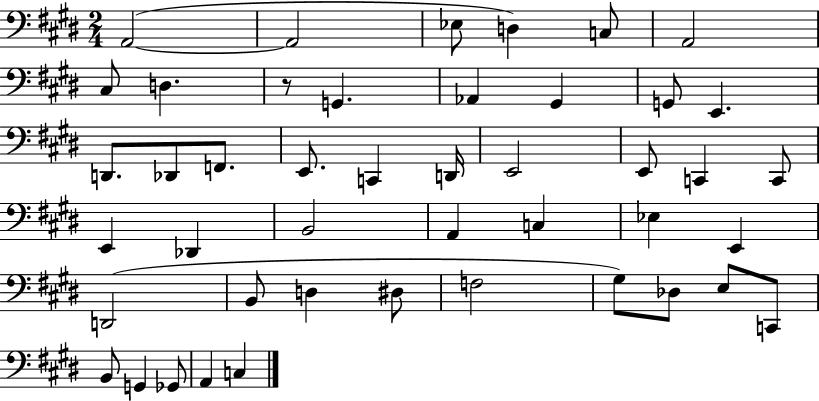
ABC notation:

X:1
T:
M:2/4
L:1/8
K:E clef=bass
(A,,4- | A,,4 | _E, =D,2) =C, | A,,4 |
C, =D,3 | z =G,,3 | _A,,2 G,,2 | =G,, E,,3 |
=D,,3/2 _D,, =F,,3/2 | E,,3/2 =C,,2 =D,,/2 | E,,4 | E,, =C,,2 =C,, |
E,,2 _D,,2 | B,,4 | A,,2 =C,2 | _E,2 =E,,2 |
(=D,,4 | B,, =D,2 ^D, | =F,4 | G,) _D, E, =C,, |
B,, =G,,2 _G,, | A,,2 =C,2 |]